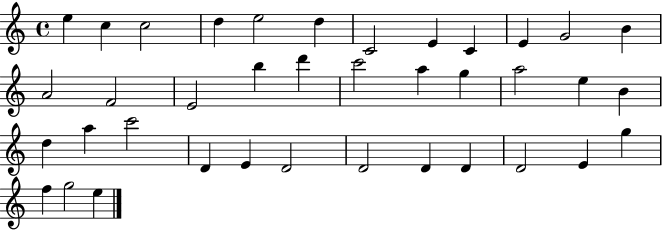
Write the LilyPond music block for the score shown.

{
  \clef treble
  \time 4/4
  \defaultTimeSignature
  \key c \major
  e''4 c''4 c''2 | d''4 e''2 d''4 | c'2 e'4 c'4 | e'4 g'2 b'4 | \break a'2 f'2 | e'2 b''4 d'''4 | c'''2 a''4 g''4 | a''2 e''4 b'4 | \break d''4 a''4 c'''2 | d'4 e'4 d'2 | d'2 d'4 d'4 | d'2 e'4 g''4 | \break f''4 g''2 e''4 | \bar "|."
}